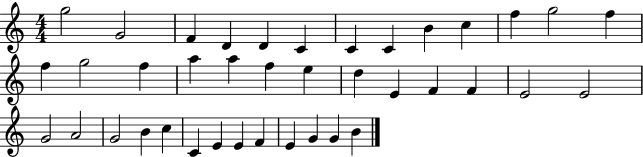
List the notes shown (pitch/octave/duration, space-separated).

G5/h G4/h F4/q D4/q D4/q C4/q C4/q C4/q B4/q C5/q F5/q G5/h F5/q F5/q G5/h F5/q A5/q A5/q F5/q E5/q D5/q E4/q F4/q F4/q E4/h E4/h G4/h A4/h G4/h B4/q C5/q C4/q E4/q E4/q F4/q E4/q G4/q G4/q B4/q